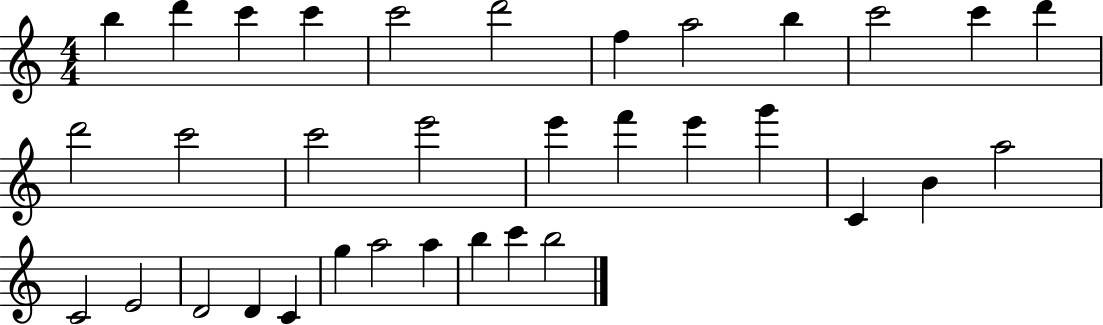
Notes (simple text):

B5/q D6/q C6/q C6/q C6/h D6/h F5/q A5/h B5/q C6/h C6/q D6/q D6/h C6/h C6/h E6/h E6/q F6/q E6/q G6/q C4/q B4/q A5/h C4/h E4/h D4/h D4/q C4/q G5/q A5/h A5/q B5/q C6/q B5/h